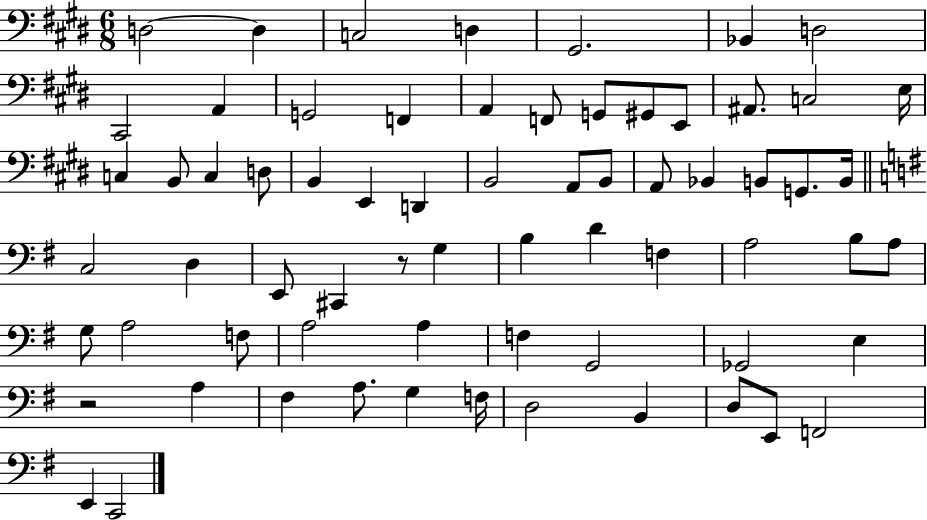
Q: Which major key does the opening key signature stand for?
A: E major